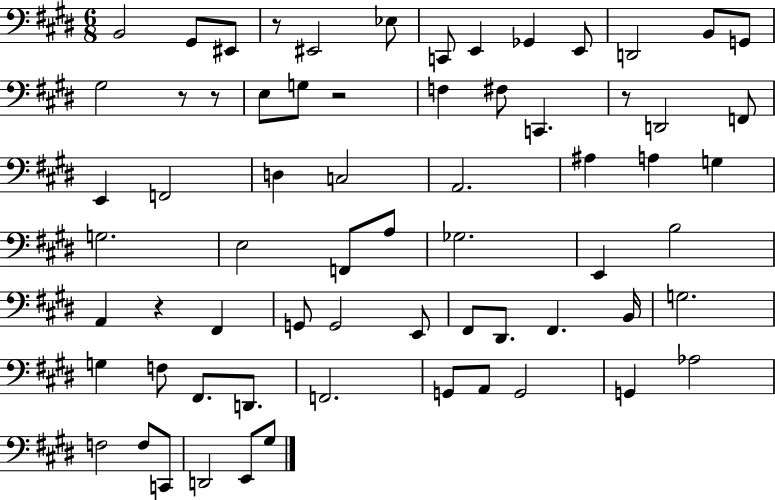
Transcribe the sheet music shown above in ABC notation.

X:1
T:
M:6/8
L:1/8
K:E clef=bass
B,,4 G,, ^E,, | z ^E,,4 _E, | =C,, E,,2 _G,,2 E,, | =D,,4 B,, =G,, |
G,4 z z | E, =G, z4 | =F,2 ^F, =C,,3 | z =D,,4 =F,, |
E,,2 =F,,4 | =D,2 =C,4 | A,,6 | ^A,2 =A,2 =G,2 |
=G,6 | E,4 =F,, A, | _G,6 | E,,2 B,4 |
A,,2 z2 F,,2 | =G,, =G,,4 E,, | F,, D,,3/2 F,,3 B,,/2 | =G,6 |
=G,2 =F, ^F,,3/2 =D,,3/2 | =F,,6 | =G,, A,, =G,,4 | =G,,2 _A,4 |
=F,4 =F, =C,, | =D,,4 E,, G, |]